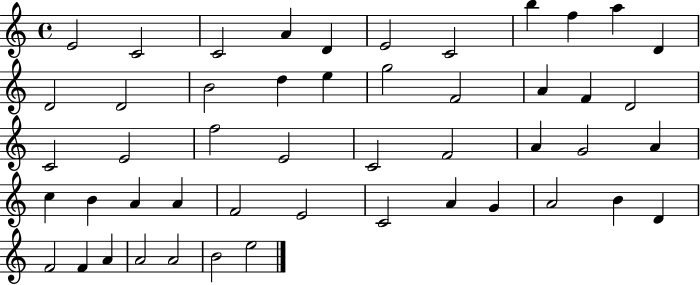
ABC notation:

X:1
T:
M:C
L:1/8
K:C
E4 C4 | C4 A2 D2 | E4 C4 | b2 f2 a2 D2 |
D4 D4 | B4 d2 e2 | g4 F4 | A2 F2 D4 |
C4 E4 | f4 E4 | C4 F4 | A2 G4 A2 |
c2 B2 A2 A2 | F4 E4 | C4 A2 G2 | A4 B2 D2 |
F4 F2 A2 | A4 A4 | B4 e4 |]